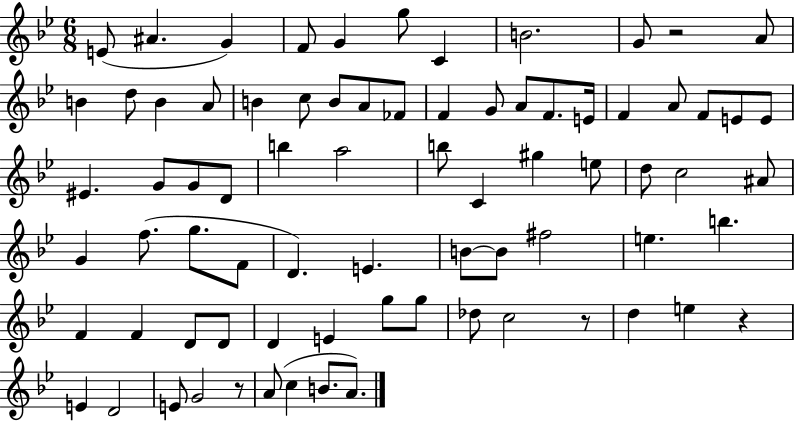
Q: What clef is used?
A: treble